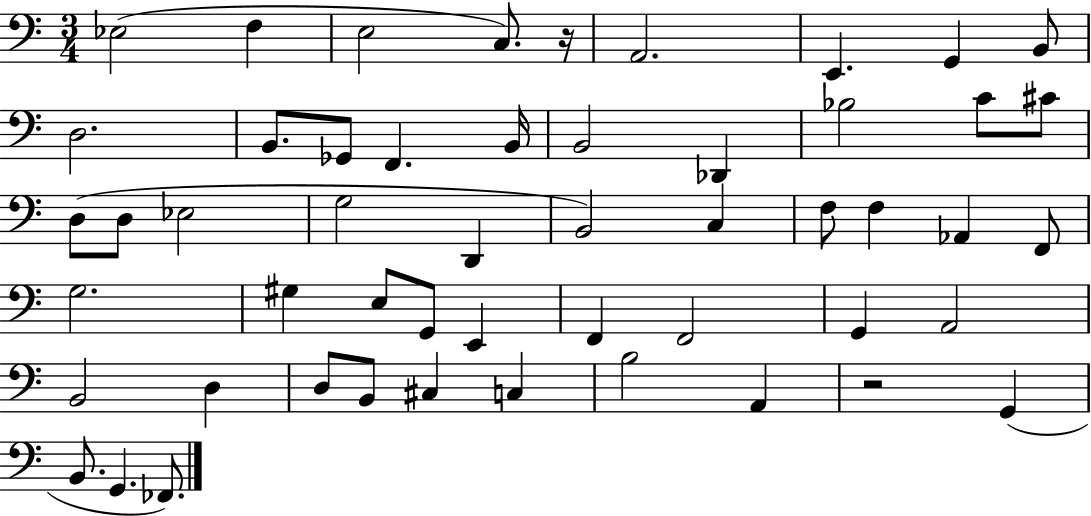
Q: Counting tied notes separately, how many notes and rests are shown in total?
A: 52